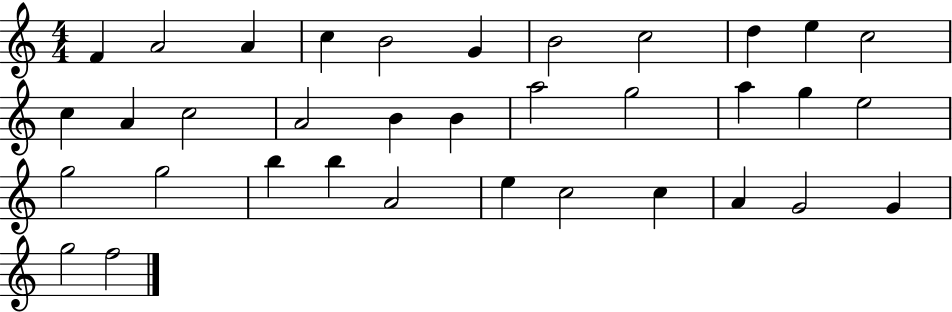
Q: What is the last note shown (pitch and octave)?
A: F5